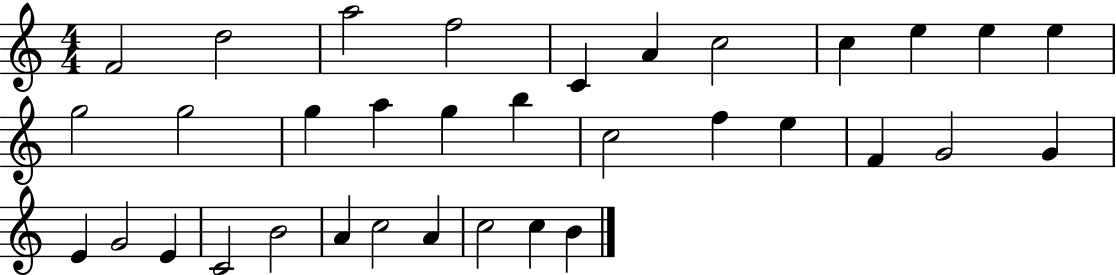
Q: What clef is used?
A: treble